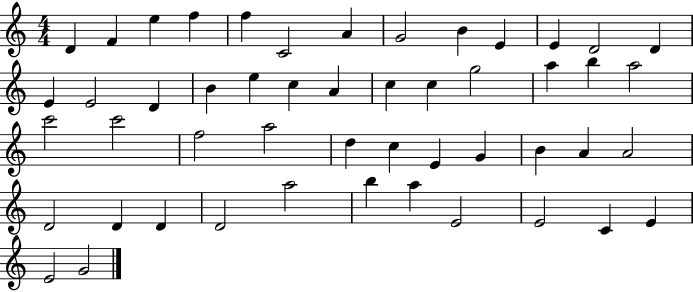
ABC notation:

X:1
T:
M:4/4
L:1/8
K:C
D2 F2 e2 f2 | f2 C4 A2 | G4 B2 E2 | E2 D4 D2 |
E2 E4 D2 | B2 e2 c2 A2 | c2 c2 g4 | a2 b2 a4 |
c'4 c'4 | f4 a4 | d2 c2 E2 G2 | B2 A2 A4 |
D4 D2 D2 | D4 a4 | b2 a2 E4 | E4 C2 E2 |
E4 G4 |]